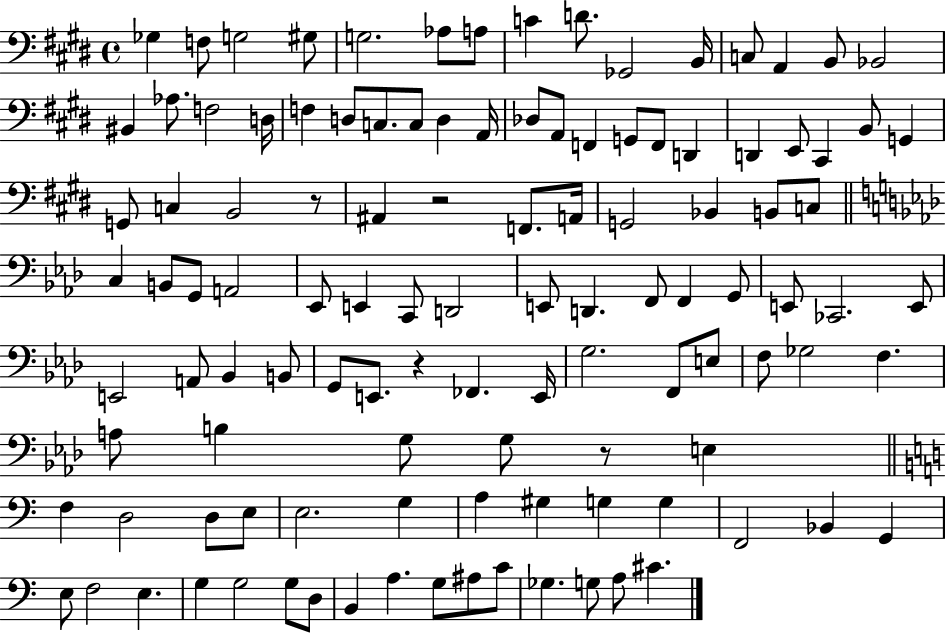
Gb3/q F3/e G3/h G#3/e G3/h. Ab3/e A3/e C4/q D4/e. Gb2/h B2/s C3/e A2/q B2/e Bb2/h B#2/q Ab3/e. F3/h D3/s F3/q D3/e C3/e. C3/e D3/q A2/s Db3/e A2/e F2/q G2/e F2/e D2/q D2/q E2/e C#2/q B2/e G2/q G2/e C3/q B2/h R/e A#2/q R/h F2/e. A2/s G2/h Bb2/q B2/e C3/e C3/q B2/e G2/e A2/h Eb2/e E2/q C2/e D2/h E2/e D2/q. F2/e F2/q G2/e E2/e Cb2/h. E2/e E2/h A2/e Bb2/q B2/e G2/e E2/e. R/q Fb2/q. E2/s G3/h. F2/e E3/e F3/e Gb3/h F3/q. A3/e B3/q G3/e G3/e R/e E3/q F3/q D3/h D3/e E3/e E3/h. G3/q A3/q G#3/q G3/q G3/q F2/h Bb2/q G2/q E3/e F3/h E3/q. G3/q G3/h G3/e D3/e B2/q A3/q. G3/e A#3/e C4/e Gb3/q. G3/e A3/e C#4/q.